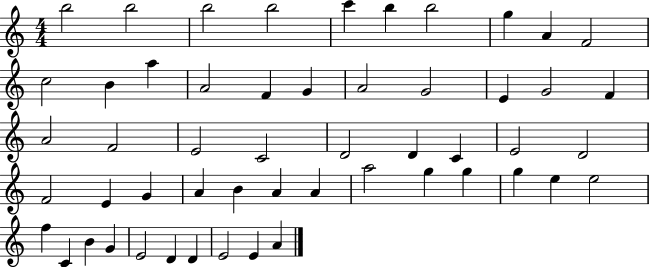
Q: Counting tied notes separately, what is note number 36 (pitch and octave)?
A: A4